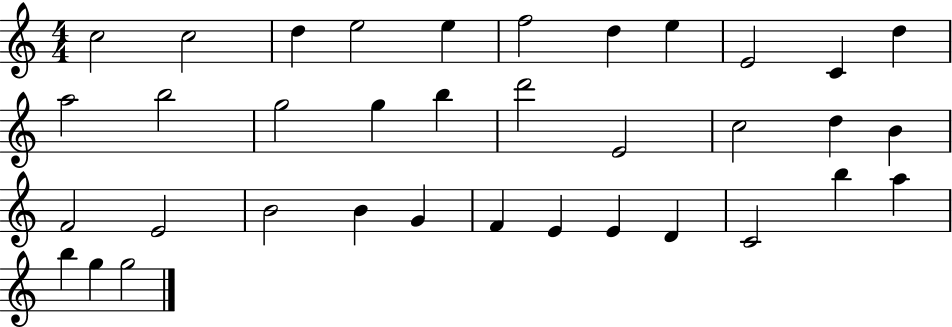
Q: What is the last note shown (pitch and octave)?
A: G5